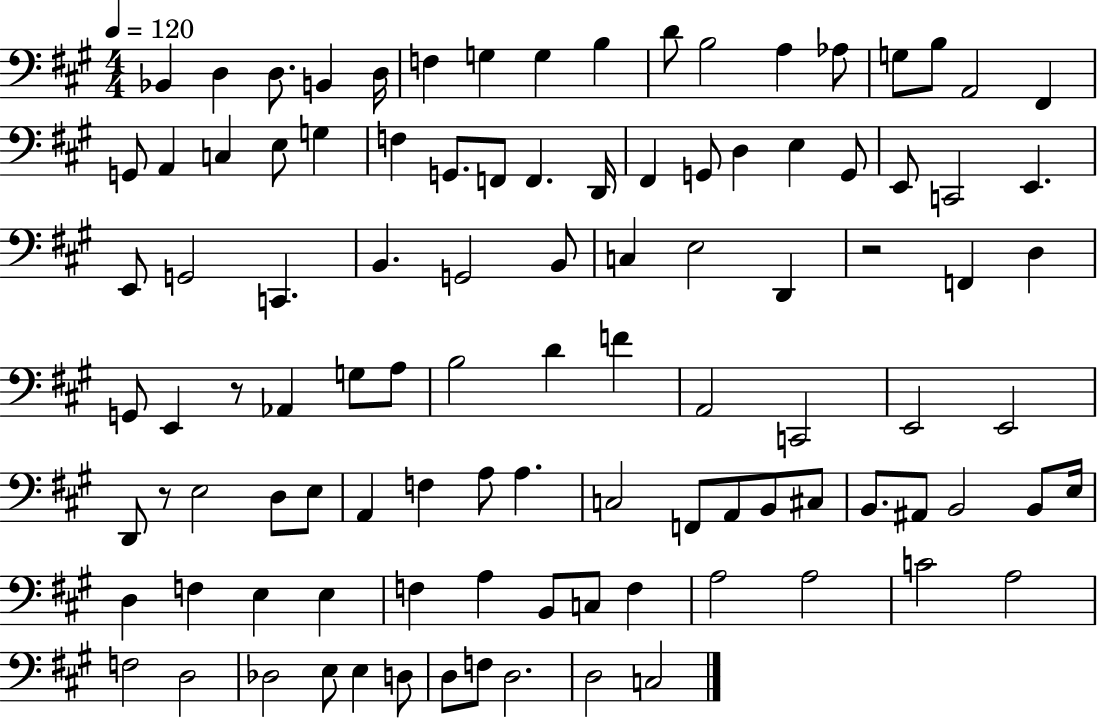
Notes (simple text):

Bb2/q D3/q D3/e. B2/q D3/s F3/q G3/q G3/q B3/q D4/e B3/h A3/q Ab3/e G3/e B3/e A2/h F#2/q G2/e A2/q C3/q E3/e G3/q F3/q G2/e. F2/e F2/q. D2/s F#2/q G2/e D3/q E3/q G2/e E2/e C2/h E2/q. E2/e G2/h C2/q. B2/q. G2/h B2/e C3/q E3/h D2/q R/h F2/q D3/q G2/e E2/q R/e Ab2/q G3/e A3/e B3/h D4/q F4/q A2/h C2/h E2/h E2/h D2/e R/e E3/h D3/e E3/e A2/q F3/q A3/e A3/q. C3/h F2/e A2/e B2/e C#3/e B2/e. A#2/e B2/h B2/e E3/s D3/q F3/q E3/q E3/q F3/q A3/q B2/e C3/e F3/q A3/h A3/h C4/h A3/h F3/h D3/h Db3/h E3/e E3/q D3/e D3/e F3/e D3/h. D3/h C3/h